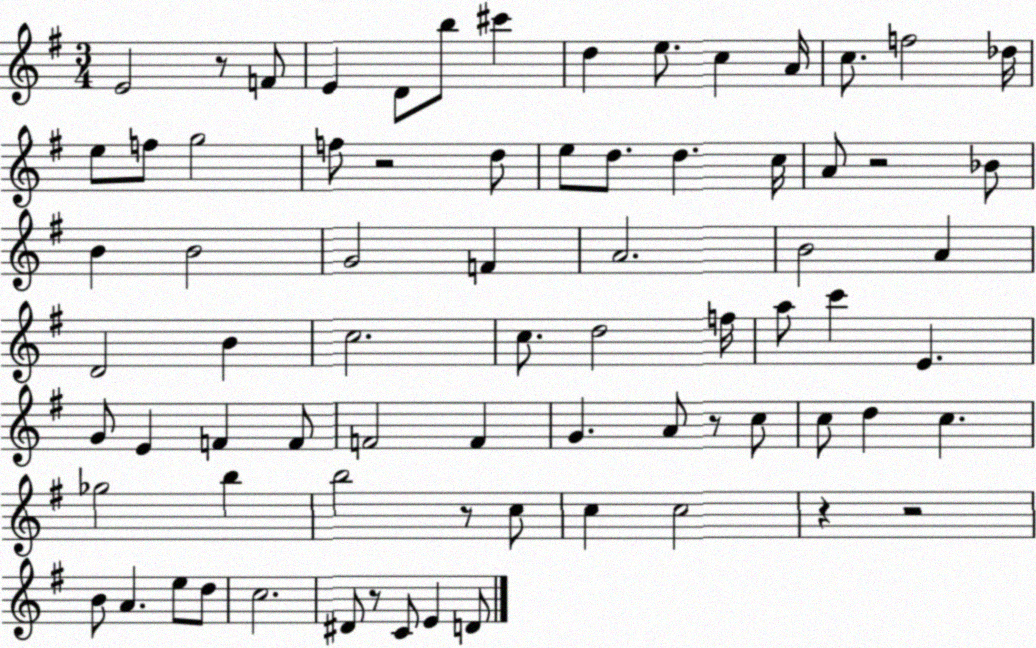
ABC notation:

X:1
T:
M:3/4
L:1/8
K:G
E4 z =F | E2 D b ^c'2 | d2 e3/2 c2 A/2 | c3/2 =f4 _d/2 |
e =f g4 | =f z4 d | e d3/2 d3 c/2 | A z4 _B |
B2 B4 | G4 =F2 | A6 | B4 A2 |
D4 B2 | c6 | c3/2 d4 =f/2 | a c'2 E3 |
G E2 =F2 =F | =F4 =F2 | G3 A z c | c d2 c3 |
_g4 b2 | b4 z c | c2 c4 | z2 z4 |
B A3 e d | c6 | ^D z C E2 =D |]